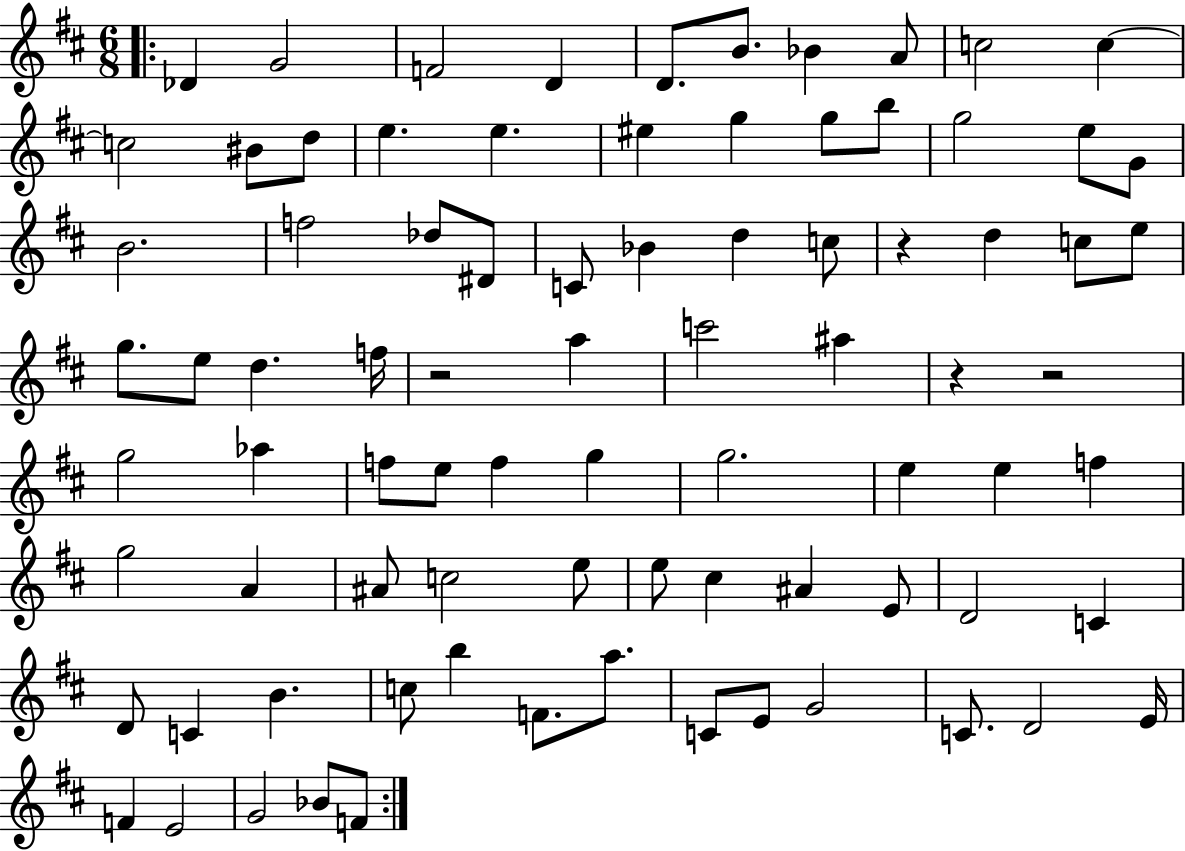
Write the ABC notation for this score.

X:1
T:
M:6/8
L:1/8
K:D
|: _D2 G4 | =F4 D2 | D3/2 B3/2 _B2 A | =c4 =c2- |
=c4 ^B d | e3 e3 | ^e2 g2 g b | g4 e G |
B6 | =f4 _d ^D | =C _B2 d2 =c | z2 d2 =c e |
g3/2 e d3 =f/2 | z4 a2 | =c'4 ^a2 | z2 z4 |
g4 _a2 | =f e =f2 g2 | g6 | e2 e2 =f2 |
g4 A2 | ^A =c4 e | e c2 ^A2 E | D4 =C2 |
D =C2 B3 | =c b2 =F3/2 a3/2 | =C E G4 | =C3/2 D4 E/2 |
=F2 E4 | G4 _B =F :|